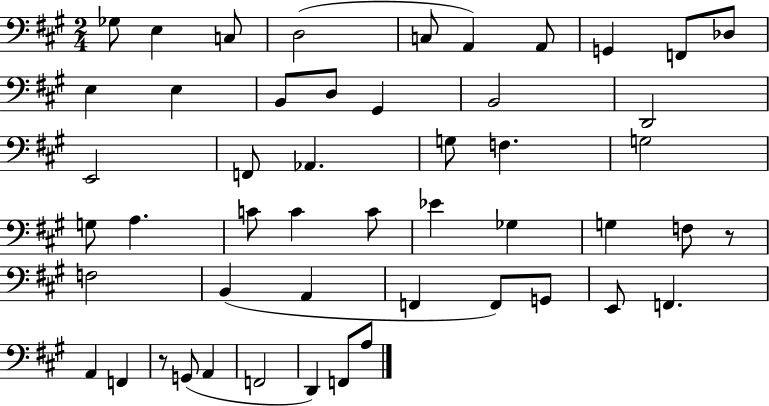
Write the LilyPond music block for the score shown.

{
  \clef bass
  \numericTimeSignature
  \time 2/4
  \key a \major
  ges8 e4 c8 | d2( | c8 a,4) a,8 | g,4 f,8 des8 | \break e4 e4 | b,8 d8 gis,4 | b,2 | d,2 | \break e,2 | f,8 aes,4. | g8 f4. | g2 | \break g8 a4. | c'8 c'4 c'8 | ees'4 ges4 | g4 f8 r8 | \break f2 | b,4( a,4 | f,4 f,8) g,8 | e,8 f,4. | \break a,4 f,4 | r8 g,8( a,4 | f,2 | d,4) f,8 a8 | \break \bar "|."
}